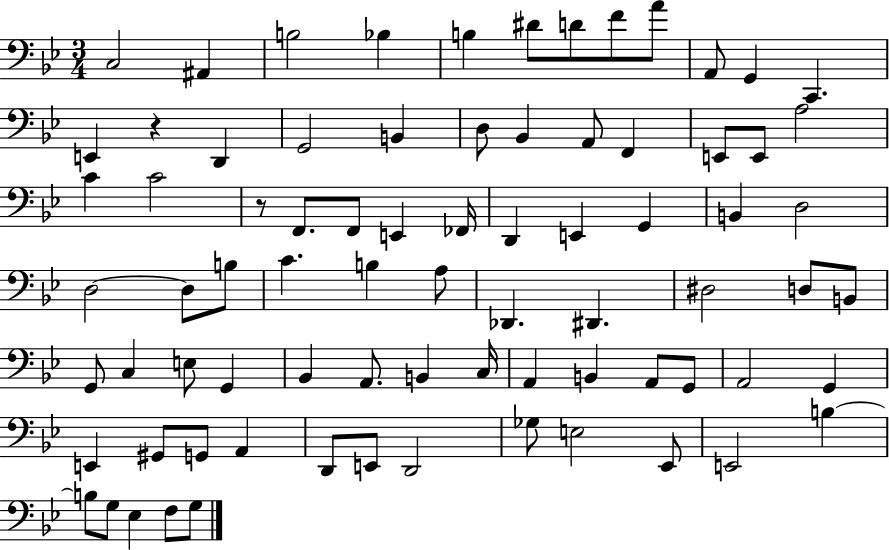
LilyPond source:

{
  \clef bass
  \numericTimeSignature
  \time 3/4
  \key bes \major
  c2 ais,4 | b2 bes4 | b4 dis'8 d'8 f'8 a'8 | a,8 g,4 c,4. | \break e,4 r4 d,4 | g,2 b,4 | d8 bes,4 a,8 f,4 | e,8 e,8 a2 | \break c'4 c'2 | r8 f,8. f,8 e,4 fes,16 | d,4 e,4 g,4 | b,4 d2 | \break d2~ d8 b8 | c'4. b4 a8 | des,4. dis,4. | dis2 d8 b,8 | \break g,8 c4 e8 g,4 | bes,4 a,8. b,4 c16 | a,4 b,4 a,8 g,8 | a,2 g,4 | \break e,4 gis,8 g,8 a,4 | d,8 e,8 d,2 | ges8 e2 ees,8 | e,2 b4~ | \break b8 g8 ees4 f8 g8 | \bar "|."
}